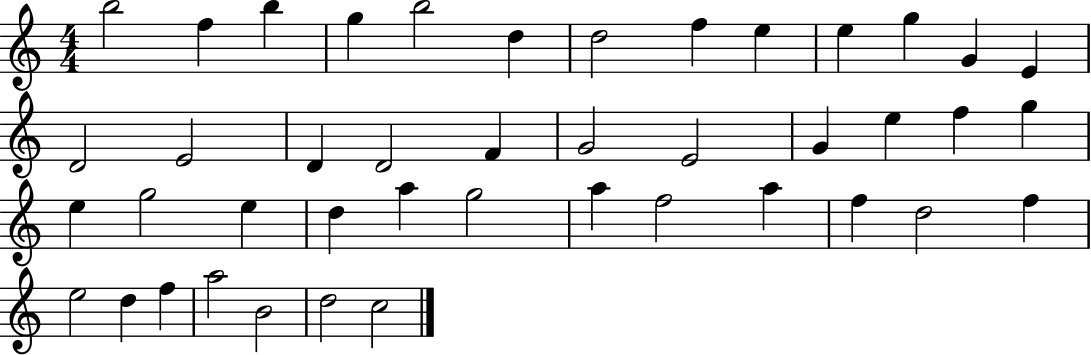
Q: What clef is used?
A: treble